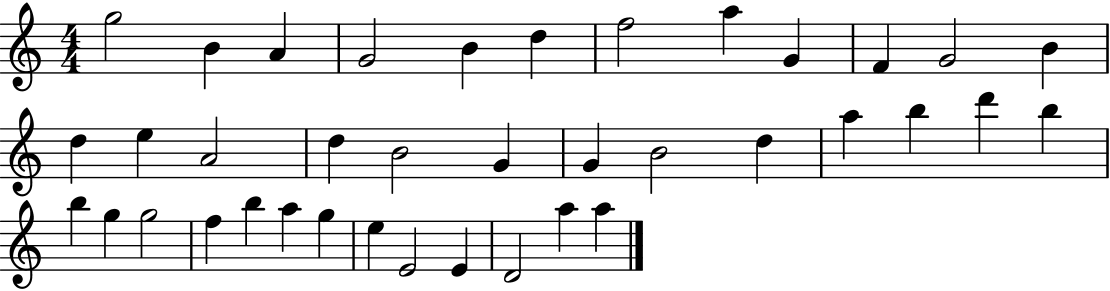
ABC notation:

X:1
T:
M:4/4
L:1/8
K:C
g4 B2 A2 | G4 B2 d2 | f4 a2 G2 | F2 G4 B2 |
d2 e2 A4 | d2 B4 G2 | G2 B4 d2 | a2 b2 d'2 b2 |
b2 g2 g4 | f2 b2 a2 g2 | e2 E4 E2 | D4 a2 a2 |]